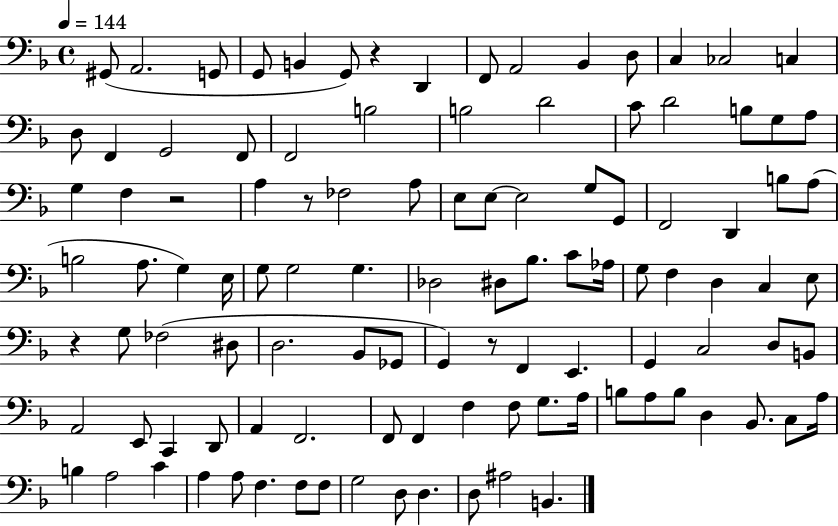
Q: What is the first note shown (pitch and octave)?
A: G#2